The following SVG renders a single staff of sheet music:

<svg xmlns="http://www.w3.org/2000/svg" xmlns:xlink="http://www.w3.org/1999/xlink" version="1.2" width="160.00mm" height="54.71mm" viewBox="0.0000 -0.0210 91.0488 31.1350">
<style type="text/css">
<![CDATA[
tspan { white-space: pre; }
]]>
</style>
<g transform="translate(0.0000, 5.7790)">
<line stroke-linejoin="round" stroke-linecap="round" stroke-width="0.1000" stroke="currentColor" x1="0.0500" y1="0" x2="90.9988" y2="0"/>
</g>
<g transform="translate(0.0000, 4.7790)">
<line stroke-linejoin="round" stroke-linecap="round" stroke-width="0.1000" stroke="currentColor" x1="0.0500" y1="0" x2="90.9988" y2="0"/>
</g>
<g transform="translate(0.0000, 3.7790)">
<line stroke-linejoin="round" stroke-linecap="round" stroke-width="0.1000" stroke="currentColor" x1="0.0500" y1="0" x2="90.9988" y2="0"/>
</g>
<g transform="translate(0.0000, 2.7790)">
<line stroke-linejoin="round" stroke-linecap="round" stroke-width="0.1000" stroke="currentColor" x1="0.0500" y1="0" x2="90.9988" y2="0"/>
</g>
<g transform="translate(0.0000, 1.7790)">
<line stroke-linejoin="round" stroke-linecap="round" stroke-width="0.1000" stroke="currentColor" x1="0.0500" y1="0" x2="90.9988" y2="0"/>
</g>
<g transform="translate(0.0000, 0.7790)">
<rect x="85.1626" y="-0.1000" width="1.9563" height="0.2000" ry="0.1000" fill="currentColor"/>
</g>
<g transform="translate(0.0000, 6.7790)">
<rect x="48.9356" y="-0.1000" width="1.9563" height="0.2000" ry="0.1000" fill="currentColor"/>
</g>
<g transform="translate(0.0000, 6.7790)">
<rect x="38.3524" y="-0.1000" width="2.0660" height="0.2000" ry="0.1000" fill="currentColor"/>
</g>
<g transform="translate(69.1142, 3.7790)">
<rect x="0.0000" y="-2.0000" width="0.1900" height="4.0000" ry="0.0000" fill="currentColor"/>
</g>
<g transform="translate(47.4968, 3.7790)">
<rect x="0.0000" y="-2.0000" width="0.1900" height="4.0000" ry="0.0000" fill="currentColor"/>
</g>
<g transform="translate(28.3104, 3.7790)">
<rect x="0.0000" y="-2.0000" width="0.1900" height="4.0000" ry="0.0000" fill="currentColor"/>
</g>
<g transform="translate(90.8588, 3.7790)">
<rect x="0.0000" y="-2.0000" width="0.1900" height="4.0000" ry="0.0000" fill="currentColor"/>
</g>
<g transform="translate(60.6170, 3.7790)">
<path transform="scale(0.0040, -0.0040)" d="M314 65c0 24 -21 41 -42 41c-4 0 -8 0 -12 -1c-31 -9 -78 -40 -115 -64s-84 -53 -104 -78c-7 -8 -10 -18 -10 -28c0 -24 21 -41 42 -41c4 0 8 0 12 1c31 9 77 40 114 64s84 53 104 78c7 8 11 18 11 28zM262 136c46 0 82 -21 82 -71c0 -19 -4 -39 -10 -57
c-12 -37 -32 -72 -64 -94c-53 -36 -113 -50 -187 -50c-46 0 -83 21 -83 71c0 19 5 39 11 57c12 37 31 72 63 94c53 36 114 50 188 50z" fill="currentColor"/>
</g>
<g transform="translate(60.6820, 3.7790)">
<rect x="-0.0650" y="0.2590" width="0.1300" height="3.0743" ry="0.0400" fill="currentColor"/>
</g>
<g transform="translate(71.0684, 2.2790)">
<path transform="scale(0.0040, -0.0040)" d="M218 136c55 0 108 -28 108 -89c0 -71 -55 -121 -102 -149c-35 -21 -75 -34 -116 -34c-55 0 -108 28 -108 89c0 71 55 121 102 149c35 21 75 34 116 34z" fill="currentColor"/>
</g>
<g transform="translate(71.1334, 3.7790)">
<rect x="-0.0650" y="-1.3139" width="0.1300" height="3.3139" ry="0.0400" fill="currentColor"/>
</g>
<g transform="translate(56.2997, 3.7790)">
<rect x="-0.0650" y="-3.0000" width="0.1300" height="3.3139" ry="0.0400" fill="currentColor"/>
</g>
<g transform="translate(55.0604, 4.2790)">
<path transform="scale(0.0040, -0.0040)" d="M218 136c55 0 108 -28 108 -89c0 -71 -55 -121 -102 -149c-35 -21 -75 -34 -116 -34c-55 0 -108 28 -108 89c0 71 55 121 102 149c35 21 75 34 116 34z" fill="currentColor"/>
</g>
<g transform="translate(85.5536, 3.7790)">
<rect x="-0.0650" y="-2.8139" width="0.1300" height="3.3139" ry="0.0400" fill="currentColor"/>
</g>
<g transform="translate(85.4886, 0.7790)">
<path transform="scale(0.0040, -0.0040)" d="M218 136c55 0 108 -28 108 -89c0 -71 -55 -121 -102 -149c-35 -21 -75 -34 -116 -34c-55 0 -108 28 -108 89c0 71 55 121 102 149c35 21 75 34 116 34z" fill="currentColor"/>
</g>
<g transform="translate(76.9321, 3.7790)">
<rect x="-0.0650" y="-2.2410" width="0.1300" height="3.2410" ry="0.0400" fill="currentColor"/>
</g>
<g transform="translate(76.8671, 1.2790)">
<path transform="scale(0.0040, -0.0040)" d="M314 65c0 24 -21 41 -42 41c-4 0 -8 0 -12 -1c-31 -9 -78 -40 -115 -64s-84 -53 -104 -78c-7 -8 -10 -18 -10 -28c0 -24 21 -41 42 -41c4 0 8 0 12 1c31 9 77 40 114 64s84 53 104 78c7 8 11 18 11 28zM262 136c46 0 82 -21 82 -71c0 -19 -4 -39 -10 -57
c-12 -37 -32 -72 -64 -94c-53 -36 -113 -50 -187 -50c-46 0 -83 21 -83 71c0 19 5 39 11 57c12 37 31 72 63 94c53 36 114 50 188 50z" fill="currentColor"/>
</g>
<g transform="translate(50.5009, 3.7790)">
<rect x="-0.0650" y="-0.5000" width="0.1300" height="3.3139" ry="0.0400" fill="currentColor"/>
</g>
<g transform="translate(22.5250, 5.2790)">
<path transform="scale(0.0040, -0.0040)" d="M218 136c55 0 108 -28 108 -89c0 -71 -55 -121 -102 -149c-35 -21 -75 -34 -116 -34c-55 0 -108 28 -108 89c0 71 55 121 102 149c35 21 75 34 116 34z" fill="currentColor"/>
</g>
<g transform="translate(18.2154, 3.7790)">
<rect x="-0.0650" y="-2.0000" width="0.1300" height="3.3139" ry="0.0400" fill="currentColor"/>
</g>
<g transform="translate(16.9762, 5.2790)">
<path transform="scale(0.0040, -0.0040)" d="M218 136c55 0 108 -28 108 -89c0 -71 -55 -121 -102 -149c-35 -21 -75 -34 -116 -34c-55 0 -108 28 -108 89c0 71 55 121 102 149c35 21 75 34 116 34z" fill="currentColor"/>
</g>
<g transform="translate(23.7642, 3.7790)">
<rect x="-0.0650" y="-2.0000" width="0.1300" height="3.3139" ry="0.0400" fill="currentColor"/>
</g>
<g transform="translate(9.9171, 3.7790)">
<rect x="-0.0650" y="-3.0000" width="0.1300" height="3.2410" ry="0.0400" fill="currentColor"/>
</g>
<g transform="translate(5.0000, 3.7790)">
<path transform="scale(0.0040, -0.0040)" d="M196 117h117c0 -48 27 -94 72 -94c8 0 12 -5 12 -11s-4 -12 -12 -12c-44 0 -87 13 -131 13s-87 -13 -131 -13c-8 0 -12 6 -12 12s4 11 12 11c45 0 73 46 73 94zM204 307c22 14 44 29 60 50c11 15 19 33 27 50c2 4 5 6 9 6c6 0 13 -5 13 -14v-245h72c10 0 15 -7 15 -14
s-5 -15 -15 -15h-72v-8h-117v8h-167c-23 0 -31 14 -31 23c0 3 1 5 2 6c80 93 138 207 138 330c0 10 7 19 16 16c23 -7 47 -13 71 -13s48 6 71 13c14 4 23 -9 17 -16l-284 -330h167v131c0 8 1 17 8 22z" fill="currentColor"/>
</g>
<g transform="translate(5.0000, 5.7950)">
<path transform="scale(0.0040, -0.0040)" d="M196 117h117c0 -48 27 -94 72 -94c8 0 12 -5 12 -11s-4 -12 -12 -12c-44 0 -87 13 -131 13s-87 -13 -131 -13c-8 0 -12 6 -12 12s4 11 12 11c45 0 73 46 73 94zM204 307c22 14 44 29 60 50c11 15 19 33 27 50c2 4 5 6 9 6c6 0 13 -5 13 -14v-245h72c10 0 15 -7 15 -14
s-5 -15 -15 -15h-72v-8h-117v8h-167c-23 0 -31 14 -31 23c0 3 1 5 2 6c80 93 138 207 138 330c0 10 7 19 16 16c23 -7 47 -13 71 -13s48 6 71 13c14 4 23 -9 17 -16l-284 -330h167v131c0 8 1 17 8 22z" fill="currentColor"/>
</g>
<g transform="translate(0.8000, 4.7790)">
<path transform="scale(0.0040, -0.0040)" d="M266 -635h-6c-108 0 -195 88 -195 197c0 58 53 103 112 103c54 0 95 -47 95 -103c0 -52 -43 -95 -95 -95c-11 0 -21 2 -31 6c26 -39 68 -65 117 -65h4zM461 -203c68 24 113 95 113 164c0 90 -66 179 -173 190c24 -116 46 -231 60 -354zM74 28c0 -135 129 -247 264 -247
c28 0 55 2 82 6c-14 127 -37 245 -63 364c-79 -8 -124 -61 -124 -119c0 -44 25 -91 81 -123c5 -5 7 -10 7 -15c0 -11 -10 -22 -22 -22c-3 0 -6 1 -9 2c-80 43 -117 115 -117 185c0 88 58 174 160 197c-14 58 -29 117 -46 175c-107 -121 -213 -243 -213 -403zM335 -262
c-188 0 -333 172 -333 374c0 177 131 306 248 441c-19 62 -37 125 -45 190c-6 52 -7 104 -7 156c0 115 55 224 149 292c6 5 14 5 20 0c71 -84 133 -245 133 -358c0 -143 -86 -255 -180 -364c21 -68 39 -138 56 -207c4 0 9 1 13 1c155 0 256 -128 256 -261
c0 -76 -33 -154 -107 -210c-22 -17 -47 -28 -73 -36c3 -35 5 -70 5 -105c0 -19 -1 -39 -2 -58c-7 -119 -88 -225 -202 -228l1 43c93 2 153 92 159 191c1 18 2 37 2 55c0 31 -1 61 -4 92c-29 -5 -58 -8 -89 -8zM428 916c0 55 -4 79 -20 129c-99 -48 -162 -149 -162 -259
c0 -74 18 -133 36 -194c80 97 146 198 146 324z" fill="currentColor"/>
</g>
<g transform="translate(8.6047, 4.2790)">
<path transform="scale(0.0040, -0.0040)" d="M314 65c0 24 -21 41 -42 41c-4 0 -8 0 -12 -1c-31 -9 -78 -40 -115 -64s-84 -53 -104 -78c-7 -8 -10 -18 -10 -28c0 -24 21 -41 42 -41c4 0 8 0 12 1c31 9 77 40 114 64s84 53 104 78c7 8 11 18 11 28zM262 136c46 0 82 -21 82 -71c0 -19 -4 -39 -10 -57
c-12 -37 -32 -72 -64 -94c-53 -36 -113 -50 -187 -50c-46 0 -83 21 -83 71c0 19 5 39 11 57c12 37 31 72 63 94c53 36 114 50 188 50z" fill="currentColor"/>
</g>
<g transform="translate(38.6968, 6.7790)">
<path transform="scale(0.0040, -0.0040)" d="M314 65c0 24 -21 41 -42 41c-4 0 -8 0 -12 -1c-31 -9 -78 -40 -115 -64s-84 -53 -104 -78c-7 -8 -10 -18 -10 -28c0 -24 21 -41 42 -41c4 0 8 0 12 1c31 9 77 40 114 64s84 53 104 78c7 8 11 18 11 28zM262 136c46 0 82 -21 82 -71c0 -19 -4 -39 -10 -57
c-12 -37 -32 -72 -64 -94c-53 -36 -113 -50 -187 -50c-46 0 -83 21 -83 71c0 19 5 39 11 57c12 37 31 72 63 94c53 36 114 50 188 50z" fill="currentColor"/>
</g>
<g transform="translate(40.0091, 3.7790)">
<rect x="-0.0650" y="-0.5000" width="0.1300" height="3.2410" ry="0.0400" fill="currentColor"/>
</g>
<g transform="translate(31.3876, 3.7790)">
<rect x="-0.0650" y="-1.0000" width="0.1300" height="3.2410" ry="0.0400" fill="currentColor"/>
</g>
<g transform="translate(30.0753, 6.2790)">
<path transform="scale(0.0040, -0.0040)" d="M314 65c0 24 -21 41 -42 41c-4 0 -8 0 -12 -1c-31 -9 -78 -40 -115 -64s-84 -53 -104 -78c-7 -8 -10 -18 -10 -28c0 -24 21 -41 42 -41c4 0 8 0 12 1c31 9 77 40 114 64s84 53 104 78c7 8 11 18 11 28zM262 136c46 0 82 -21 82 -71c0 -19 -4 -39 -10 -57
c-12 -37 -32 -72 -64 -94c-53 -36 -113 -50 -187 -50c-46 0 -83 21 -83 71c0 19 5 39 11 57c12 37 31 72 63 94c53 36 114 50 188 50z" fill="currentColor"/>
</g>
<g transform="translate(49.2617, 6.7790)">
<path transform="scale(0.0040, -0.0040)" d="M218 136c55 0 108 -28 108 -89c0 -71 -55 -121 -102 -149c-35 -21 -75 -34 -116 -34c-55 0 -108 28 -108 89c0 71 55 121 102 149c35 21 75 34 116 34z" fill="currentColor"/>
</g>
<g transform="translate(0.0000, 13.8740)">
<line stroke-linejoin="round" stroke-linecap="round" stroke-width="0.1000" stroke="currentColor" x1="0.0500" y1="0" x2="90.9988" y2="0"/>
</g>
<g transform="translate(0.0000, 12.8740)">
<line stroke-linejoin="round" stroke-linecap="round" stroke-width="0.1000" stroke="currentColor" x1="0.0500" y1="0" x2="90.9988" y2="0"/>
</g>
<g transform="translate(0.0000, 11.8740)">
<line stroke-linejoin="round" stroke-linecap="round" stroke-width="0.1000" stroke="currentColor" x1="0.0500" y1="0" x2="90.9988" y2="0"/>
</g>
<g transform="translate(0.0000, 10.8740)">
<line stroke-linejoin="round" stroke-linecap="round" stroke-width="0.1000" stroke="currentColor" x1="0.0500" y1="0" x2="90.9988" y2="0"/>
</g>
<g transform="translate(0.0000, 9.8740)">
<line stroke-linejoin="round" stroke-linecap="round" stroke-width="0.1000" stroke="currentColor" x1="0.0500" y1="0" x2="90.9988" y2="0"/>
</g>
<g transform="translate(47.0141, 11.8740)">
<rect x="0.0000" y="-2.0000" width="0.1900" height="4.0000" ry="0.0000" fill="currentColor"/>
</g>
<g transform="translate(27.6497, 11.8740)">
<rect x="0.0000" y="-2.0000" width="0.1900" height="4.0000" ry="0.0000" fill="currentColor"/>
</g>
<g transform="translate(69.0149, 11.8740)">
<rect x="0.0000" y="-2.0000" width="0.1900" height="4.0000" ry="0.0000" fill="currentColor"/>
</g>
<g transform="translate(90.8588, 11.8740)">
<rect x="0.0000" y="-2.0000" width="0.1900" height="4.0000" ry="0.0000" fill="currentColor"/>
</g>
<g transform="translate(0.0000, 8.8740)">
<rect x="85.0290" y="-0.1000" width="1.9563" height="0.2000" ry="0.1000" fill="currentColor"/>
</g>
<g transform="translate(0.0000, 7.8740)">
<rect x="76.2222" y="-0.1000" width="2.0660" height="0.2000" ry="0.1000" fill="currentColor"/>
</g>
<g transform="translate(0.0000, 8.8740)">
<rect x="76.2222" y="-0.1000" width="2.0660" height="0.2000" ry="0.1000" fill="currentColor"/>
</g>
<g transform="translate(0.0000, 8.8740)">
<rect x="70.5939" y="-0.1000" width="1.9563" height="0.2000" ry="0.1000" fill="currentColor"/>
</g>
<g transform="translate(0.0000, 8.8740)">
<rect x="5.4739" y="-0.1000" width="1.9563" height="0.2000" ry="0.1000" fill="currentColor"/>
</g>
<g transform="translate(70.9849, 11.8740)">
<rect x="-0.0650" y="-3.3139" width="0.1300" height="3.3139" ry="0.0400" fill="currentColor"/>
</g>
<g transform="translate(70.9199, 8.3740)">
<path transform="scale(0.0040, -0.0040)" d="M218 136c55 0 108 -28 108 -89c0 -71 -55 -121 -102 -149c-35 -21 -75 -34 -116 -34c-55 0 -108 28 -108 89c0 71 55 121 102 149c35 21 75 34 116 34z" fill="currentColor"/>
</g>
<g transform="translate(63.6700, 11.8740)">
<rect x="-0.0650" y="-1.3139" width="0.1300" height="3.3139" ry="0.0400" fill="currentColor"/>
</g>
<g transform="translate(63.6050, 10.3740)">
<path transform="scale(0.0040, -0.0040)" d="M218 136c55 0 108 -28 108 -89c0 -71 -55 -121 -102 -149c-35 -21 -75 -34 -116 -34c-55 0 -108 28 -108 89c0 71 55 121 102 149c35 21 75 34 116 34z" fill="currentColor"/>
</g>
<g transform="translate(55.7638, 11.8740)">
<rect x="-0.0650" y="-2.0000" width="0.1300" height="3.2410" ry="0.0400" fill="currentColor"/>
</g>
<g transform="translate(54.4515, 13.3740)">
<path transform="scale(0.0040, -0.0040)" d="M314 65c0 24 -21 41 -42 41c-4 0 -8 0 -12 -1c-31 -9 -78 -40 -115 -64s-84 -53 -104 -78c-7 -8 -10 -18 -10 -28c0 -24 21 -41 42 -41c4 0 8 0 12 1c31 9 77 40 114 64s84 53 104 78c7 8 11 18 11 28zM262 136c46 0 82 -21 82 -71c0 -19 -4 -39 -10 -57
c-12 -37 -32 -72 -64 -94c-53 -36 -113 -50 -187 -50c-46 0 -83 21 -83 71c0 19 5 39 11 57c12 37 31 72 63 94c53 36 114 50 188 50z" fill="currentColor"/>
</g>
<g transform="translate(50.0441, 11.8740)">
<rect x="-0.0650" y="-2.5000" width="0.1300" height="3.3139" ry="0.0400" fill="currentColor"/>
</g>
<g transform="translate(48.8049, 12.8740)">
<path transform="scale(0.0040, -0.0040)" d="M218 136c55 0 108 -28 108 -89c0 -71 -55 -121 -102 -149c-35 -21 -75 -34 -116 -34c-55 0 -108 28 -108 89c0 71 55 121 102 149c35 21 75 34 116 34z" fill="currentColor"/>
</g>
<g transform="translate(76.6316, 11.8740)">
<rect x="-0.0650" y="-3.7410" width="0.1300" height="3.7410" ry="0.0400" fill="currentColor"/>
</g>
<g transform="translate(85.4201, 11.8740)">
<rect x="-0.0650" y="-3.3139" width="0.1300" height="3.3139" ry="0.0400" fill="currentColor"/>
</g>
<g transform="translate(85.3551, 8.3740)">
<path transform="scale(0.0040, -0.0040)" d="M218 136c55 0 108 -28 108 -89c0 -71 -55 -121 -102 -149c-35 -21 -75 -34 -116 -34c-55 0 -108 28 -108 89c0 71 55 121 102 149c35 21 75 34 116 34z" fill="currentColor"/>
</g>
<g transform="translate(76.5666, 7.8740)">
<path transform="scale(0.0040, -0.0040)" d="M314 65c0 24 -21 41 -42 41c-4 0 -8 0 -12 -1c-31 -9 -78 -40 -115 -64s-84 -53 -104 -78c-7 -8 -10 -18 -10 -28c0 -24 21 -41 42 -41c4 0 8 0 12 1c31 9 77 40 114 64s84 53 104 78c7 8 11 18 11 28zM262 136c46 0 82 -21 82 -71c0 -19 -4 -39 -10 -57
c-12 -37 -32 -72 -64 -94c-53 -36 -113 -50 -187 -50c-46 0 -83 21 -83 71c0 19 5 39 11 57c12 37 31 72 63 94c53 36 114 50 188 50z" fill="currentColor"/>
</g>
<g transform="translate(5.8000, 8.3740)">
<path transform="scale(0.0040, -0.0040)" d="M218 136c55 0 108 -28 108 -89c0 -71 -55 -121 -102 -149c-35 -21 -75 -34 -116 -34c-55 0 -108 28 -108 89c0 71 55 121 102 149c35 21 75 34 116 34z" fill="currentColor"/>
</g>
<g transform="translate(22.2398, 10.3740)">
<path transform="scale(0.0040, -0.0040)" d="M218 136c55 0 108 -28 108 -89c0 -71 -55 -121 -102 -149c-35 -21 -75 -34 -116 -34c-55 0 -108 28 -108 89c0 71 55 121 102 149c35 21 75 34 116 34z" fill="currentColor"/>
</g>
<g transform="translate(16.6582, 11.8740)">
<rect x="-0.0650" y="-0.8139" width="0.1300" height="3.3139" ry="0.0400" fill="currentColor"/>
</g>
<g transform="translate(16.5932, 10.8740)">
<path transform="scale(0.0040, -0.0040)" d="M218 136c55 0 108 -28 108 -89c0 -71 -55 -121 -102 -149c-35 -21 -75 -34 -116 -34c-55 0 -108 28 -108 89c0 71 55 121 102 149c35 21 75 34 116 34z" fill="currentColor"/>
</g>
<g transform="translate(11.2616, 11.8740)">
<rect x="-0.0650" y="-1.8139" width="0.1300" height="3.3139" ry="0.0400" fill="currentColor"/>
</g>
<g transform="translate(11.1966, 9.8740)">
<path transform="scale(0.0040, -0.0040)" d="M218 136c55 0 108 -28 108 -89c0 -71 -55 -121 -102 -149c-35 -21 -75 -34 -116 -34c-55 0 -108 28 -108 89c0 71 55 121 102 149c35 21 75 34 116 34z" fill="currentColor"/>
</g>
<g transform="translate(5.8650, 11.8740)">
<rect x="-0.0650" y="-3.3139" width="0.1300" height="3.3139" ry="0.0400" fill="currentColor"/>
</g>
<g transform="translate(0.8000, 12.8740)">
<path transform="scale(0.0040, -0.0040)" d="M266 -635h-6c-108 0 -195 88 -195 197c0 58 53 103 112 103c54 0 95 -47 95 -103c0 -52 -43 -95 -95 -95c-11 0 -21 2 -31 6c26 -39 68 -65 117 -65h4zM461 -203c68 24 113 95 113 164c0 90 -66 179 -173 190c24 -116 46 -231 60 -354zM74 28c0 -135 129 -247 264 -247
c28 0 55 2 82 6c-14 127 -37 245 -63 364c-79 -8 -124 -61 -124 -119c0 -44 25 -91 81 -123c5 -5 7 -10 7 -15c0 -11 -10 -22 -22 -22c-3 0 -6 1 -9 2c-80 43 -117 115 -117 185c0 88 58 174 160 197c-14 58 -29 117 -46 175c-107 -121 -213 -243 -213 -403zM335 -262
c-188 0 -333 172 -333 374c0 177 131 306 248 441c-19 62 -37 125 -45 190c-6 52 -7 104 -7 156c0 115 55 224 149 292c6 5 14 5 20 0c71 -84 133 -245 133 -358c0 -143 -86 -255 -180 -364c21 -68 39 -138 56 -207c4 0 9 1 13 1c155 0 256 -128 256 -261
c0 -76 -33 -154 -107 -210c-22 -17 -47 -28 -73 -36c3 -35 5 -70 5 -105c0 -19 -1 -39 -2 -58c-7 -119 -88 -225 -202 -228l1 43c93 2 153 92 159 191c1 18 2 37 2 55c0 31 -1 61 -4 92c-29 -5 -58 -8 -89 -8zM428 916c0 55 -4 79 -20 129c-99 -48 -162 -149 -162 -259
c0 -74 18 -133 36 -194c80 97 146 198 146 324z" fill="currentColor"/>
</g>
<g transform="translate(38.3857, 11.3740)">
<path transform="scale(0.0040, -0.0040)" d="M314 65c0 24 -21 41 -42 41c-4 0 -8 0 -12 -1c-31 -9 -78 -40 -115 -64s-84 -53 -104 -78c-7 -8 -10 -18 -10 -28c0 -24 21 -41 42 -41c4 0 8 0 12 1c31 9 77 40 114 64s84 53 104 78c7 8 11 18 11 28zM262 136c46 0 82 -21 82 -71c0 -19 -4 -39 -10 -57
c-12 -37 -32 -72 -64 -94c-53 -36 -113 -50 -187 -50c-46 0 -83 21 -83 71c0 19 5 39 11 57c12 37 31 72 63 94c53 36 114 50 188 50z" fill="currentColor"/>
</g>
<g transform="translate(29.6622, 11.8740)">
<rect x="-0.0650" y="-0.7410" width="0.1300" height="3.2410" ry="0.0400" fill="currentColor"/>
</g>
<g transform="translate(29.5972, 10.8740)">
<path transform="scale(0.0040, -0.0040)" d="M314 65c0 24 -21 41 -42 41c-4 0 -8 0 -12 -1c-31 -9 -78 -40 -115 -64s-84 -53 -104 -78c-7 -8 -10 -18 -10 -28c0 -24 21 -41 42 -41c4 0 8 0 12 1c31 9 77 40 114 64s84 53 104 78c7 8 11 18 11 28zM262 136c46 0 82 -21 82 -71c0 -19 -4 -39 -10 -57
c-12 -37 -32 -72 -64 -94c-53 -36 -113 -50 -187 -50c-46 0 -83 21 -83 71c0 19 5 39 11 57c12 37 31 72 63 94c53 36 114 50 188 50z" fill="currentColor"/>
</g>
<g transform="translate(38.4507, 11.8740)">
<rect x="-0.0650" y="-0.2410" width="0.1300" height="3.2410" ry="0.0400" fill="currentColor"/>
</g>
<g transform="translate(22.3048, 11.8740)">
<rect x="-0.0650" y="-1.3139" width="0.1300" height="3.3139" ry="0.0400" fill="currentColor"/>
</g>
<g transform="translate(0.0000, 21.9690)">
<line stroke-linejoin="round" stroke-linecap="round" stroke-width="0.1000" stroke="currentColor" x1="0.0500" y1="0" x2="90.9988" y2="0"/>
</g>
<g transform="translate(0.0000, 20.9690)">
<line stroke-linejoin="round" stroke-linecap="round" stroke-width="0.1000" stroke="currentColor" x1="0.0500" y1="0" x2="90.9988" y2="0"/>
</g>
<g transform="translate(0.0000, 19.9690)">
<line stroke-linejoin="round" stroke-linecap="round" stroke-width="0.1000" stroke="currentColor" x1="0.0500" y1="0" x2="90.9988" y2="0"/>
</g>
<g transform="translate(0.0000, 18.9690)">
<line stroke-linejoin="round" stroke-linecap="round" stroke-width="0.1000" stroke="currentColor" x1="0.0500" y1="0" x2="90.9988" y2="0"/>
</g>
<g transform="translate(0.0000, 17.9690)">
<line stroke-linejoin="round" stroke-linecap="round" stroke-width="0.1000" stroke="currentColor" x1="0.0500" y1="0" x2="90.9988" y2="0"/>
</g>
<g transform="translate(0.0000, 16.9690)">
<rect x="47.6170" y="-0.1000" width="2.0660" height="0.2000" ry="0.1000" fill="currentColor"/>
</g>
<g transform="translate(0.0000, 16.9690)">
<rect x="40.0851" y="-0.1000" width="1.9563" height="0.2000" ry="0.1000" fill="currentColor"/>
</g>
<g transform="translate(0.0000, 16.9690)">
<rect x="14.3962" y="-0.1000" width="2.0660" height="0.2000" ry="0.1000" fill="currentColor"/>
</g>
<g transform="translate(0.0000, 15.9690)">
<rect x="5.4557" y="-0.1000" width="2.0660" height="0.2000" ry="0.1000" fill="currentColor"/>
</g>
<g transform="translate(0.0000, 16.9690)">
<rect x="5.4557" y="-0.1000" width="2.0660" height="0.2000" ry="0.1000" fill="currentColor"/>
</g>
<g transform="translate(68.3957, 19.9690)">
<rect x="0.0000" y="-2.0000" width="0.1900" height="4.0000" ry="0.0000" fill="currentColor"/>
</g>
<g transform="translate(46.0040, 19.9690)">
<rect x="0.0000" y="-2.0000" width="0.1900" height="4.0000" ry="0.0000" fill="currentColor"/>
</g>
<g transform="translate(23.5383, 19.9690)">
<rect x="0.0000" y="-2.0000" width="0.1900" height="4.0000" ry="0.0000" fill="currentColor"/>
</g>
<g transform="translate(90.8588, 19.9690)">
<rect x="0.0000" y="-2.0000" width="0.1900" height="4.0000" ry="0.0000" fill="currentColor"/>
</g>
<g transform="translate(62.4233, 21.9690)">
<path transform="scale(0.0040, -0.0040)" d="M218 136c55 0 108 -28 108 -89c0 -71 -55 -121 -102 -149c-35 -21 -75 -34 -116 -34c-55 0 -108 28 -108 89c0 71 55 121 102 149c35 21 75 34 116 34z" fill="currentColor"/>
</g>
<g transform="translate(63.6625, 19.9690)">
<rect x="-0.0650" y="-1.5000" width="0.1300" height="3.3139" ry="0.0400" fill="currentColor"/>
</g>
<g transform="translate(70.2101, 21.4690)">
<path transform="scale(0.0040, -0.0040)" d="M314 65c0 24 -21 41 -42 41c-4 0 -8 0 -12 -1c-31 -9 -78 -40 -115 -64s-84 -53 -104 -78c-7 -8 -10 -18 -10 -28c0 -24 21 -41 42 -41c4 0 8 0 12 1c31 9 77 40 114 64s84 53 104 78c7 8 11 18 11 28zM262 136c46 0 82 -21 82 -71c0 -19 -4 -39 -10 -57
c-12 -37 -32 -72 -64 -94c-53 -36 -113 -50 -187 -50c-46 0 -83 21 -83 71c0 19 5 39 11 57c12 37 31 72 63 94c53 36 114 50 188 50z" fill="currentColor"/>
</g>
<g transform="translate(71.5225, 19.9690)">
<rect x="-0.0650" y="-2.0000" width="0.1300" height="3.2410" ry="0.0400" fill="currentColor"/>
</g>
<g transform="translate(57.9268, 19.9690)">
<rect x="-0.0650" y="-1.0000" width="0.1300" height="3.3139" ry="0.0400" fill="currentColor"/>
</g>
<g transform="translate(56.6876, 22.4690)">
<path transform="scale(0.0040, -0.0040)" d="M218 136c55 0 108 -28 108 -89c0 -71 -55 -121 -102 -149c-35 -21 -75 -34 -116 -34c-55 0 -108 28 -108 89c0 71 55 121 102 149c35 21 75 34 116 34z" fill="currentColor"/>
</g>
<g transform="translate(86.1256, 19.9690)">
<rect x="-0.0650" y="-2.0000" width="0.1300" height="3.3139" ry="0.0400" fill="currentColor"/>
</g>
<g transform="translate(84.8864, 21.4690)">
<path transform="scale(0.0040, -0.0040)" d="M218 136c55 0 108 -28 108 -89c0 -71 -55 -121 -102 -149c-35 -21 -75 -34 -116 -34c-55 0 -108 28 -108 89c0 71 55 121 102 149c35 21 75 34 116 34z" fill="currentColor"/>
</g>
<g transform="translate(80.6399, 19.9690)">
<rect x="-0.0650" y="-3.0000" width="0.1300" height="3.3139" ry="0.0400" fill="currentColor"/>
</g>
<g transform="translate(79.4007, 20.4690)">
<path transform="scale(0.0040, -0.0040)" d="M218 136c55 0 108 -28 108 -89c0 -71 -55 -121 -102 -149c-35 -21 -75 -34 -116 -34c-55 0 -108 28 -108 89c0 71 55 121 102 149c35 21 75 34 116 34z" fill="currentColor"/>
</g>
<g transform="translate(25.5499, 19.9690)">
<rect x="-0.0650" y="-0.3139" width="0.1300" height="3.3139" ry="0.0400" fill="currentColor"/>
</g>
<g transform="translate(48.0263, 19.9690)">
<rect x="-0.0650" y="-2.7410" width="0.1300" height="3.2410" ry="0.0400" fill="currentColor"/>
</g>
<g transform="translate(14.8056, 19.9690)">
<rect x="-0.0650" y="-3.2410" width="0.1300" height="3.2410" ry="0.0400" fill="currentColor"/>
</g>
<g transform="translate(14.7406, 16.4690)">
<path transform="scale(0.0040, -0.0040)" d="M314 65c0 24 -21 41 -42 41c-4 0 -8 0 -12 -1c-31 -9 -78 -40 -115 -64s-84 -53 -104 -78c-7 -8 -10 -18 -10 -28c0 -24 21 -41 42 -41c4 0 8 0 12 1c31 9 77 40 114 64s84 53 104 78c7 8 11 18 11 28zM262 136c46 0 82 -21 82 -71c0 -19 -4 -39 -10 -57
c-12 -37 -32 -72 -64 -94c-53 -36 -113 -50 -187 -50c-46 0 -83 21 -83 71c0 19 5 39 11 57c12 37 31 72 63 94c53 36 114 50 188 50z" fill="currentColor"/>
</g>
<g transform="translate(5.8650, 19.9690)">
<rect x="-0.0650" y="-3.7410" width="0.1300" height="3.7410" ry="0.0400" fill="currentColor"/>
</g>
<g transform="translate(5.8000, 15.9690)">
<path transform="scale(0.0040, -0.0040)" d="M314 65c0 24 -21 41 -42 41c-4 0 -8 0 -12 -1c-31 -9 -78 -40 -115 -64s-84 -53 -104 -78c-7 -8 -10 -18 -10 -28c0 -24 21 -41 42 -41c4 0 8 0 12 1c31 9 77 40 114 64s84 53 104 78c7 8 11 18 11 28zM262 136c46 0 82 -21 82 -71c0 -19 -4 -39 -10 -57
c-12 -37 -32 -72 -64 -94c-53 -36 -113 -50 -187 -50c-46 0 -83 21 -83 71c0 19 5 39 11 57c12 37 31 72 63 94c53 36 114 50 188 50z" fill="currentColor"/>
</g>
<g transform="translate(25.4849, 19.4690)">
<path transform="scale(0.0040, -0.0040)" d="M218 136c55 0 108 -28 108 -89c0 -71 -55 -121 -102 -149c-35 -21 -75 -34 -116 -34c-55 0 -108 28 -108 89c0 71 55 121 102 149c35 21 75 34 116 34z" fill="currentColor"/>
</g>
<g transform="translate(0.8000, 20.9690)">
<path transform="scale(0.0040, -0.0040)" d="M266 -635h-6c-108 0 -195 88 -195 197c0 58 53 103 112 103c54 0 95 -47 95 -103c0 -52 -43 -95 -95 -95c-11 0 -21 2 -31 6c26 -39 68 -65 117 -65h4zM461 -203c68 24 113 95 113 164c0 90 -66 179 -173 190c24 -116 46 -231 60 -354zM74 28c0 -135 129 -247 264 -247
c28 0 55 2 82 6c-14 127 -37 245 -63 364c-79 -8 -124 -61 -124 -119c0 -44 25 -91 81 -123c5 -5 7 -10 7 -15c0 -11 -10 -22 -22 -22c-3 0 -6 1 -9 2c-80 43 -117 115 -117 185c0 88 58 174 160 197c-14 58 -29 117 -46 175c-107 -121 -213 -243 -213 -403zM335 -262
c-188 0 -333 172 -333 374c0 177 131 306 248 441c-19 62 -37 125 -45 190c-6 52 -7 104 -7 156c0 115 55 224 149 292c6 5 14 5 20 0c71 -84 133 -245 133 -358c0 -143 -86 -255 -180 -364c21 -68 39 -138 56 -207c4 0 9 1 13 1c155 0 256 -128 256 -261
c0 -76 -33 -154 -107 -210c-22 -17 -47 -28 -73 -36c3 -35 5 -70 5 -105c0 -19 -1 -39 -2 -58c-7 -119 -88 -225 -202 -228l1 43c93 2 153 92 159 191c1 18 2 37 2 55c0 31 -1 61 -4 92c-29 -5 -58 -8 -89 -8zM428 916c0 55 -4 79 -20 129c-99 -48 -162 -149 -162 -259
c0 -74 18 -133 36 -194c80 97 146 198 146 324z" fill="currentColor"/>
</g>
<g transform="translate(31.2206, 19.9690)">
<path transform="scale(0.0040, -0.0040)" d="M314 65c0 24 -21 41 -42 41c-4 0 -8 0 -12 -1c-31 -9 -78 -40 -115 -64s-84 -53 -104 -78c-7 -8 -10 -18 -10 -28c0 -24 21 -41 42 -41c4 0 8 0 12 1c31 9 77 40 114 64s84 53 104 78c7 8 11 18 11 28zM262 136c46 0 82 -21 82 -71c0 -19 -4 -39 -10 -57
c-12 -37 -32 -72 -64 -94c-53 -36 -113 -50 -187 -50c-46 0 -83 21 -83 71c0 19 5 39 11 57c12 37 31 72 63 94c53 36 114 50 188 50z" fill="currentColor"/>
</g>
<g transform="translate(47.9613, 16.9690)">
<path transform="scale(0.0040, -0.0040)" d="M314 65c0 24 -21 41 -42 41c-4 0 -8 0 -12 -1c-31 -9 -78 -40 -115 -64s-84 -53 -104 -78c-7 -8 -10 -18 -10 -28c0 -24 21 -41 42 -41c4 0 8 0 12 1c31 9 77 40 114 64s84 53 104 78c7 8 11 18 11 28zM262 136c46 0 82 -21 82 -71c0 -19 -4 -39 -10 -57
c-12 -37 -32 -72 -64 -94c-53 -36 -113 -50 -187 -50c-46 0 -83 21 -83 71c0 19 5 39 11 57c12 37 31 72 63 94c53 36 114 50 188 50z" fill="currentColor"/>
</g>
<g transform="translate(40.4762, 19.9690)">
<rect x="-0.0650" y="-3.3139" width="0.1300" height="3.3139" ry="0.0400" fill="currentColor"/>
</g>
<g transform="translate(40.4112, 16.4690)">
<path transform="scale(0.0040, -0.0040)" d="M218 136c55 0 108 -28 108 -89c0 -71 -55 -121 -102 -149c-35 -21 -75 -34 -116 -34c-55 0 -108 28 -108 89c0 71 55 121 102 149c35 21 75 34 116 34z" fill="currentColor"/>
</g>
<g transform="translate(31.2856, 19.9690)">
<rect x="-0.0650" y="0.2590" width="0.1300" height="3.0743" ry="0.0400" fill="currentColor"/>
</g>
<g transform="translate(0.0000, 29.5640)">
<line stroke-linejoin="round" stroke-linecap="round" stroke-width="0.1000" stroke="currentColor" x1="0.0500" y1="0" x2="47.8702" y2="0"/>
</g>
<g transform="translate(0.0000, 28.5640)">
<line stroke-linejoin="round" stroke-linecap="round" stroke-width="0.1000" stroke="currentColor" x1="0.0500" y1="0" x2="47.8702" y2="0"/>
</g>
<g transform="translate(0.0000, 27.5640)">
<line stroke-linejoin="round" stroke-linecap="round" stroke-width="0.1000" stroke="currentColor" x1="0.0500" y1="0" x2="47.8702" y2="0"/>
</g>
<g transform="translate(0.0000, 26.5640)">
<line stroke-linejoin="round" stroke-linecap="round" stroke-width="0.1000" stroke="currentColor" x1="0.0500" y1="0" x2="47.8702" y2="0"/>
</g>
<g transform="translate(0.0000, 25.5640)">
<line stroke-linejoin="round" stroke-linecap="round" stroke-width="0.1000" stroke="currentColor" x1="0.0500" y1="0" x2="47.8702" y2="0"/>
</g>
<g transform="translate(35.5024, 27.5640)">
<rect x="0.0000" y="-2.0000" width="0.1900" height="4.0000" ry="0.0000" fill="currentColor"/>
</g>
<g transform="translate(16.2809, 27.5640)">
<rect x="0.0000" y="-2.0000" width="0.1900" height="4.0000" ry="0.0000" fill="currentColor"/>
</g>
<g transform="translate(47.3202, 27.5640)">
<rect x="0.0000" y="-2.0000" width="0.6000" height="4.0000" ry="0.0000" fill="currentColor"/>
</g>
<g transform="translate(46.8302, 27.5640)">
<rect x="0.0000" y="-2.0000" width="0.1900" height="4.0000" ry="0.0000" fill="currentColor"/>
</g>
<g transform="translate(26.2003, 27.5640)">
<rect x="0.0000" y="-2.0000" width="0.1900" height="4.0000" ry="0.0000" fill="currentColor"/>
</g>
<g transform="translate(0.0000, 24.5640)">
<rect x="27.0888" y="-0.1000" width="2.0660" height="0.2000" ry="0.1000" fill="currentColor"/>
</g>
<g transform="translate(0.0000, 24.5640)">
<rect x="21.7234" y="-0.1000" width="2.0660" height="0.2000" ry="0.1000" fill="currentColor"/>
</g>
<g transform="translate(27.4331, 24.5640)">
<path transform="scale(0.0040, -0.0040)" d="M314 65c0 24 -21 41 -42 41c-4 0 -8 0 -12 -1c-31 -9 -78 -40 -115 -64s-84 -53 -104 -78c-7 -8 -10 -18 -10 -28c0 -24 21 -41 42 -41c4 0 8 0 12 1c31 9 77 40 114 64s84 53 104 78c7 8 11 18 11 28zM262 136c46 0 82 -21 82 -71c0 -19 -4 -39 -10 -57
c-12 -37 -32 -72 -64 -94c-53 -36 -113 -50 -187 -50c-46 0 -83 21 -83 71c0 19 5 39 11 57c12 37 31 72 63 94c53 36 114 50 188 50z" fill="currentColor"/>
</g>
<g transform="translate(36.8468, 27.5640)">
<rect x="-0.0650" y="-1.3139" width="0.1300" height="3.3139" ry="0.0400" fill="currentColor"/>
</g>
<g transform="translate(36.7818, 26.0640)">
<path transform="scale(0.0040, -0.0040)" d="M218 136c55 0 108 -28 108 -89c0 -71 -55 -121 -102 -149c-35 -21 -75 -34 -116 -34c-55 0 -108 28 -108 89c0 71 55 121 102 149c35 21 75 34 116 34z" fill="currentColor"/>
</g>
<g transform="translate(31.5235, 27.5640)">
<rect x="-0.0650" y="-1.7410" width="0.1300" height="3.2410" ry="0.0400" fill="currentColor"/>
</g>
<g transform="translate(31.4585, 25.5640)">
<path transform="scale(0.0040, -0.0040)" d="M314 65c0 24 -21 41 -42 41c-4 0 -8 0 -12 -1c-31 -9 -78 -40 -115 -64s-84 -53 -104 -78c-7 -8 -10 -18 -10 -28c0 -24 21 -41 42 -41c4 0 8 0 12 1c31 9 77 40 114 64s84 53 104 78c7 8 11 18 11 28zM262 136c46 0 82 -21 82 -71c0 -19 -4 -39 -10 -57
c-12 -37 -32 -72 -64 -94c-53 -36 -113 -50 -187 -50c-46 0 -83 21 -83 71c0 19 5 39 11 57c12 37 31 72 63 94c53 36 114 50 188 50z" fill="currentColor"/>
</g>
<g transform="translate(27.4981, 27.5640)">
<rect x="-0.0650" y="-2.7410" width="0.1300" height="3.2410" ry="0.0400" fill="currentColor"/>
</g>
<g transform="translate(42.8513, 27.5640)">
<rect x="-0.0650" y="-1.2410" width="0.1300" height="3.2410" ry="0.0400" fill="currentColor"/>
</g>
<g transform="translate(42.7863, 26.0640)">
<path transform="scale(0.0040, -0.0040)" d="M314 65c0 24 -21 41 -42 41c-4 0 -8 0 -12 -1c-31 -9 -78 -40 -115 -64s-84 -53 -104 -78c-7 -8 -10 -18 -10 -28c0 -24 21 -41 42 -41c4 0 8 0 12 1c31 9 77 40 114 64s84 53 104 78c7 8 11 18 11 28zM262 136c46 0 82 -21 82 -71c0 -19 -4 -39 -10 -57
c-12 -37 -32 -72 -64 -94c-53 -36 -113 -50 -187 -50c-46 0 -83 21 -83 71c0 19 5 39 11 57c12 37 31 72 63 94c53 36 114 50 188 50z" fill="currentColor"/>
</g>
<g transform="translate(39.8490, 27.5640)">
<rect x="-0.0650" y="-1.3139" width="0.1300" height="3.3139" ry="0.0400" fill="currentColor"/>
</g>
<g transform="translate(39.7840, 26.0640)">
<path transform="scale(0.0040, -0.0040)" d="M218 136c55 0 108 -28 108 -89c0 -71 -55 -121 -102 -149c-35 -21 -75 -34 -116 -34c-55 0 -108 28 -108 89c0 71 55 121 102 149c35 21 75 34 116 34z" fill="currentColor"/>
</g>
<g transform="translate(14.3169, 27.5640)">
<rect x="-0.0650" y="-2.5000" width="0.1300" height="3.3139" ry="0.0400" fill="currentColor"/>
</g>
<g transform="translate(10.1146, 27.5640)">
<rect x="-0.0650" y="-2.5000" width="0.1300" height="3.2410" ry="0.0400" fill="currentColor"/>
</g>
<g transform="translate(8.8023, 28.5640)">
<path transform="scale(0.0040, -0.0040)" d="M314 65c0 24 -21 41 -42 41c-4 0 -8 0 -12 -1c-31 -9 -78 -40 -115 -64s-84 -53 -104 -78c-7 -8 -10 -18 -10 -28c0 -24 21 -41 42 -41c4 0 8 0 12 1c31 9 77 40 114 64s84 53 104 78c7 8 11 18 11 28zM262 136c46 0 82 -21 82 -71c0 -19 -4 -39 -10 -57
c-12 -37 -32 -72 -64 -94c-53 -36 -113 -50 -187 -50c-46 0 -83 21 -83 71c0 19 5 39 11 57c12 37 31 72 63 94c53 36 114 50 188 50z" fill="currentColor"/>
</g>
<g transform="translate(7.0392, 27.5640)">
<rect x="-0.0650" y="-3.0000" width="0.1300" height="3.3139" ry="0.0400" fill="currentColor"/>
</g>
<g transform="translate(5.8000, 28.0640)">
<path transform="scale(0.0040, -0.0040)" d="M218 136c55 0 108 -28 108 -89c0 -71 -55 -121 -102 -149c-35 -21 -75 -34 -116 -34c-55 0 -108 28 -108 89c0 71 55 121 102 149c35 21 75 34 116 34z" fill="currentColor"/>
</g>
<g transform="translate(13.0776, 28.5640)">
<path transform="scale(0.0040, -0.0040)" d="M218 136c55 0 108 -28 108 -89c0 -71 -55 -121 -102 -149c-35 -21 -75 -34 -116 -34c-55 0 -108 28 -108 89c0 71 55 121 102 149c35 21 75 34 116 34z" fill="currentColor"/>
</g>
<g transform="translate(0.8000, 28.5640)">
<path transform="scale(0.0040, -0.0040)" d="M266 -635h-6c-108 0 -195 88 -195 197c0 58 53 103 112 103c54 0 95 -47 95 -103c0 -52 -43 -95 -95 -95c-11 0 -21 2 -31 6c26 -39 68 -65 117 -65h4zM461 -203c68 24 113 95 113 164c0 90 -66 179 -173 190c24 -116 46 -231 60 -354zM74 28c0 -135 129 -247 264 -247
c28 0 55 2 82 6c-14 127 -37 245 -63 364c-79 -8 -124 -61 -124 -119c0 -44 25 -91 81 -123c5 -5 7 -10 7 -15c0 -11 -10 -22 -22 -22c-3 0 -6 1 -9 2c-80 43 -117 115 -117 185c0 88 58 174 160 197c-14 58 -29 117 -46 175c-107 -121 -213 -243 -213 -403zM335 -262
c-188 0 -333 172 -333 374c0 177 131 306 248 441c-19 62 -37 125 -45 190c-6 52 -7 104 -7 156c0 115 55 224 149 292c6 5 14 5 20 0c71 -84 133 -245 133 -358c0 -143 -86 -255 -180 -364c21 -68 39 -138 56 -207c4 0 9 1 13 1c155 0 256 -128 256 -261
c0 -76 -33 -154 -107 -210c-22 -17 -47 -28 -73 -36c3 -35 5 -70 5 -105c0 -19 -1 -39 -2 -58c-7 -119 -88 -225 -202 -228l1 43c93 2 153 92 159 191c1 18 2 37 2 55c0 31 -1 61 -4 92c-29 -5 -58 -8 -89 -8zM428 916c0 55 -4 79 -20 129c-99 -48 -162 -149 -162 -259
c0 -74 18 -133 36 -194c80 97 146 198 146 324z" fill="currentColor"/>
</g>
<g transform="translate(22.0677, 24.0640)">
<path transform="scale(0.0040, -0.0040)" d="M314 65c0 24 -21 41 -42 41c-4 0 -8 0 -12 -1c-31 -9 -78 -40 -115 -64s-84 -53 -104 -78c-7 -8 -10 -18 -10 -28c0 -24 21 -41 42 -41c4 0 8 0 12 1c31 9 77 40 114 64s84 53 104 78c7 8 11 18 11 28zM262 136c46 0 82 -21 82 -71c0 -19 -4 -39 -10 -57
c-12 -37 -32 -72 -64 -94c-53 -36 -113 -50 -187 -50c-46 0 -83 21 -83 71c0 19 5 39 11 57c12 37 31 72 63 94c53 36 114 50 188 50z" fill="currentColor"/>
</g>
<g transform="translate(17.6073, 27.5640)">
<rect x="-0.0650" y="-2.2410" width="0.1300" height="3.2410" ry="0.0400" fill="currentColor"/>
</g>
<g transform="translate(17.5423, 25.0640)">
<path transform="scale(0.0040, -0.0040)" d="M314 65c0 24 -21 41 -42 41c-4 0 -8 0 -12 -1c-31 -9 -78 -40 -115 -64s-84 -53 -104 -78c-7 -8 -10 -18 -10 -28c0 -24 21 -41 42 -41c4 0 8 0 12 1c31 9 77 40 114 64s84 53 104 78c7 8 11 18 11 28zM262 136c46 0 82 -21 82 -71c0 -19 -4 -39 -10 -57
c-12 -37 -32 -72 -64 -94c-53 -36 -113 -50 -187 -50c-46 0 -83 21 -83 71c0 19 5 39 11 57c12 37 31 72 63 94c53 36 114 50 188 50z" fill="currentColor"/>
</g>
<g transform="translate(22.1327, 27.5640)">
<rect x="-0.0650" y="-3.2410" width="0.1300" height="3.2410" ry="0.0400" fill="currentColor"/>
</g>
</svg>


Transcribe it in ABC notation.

X:1
T:
M:4/4
L:1/8
K:C
A4 F2 F2 | D4 C4 | C2 A2 B4 | e2 g4 a2 |
b2 f2 d2 e2 | d4 c4 | G2 F4 e2 | b2 c'4 b2 |
c'4 b4 | c2 B4 b2 | a4 D2 E2 | F4 A2 F2 |
A2 G4 G2 | g4 b4 | a4 f4 | e2 e2 e4 |]